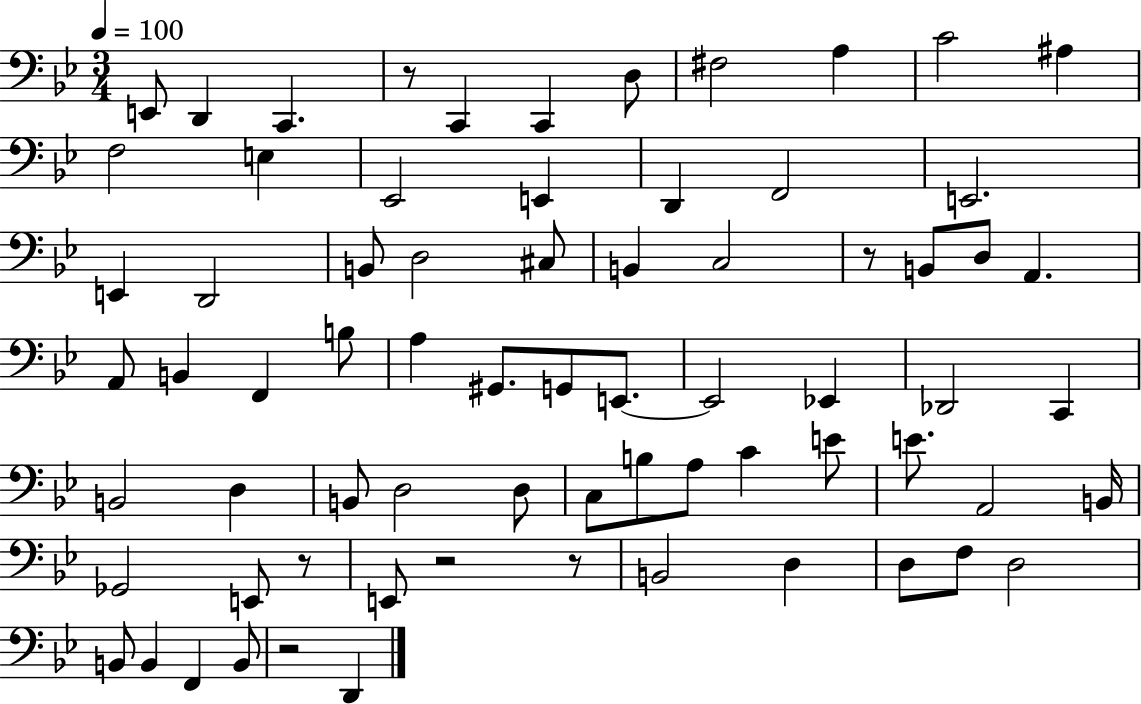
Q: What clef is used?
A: bass